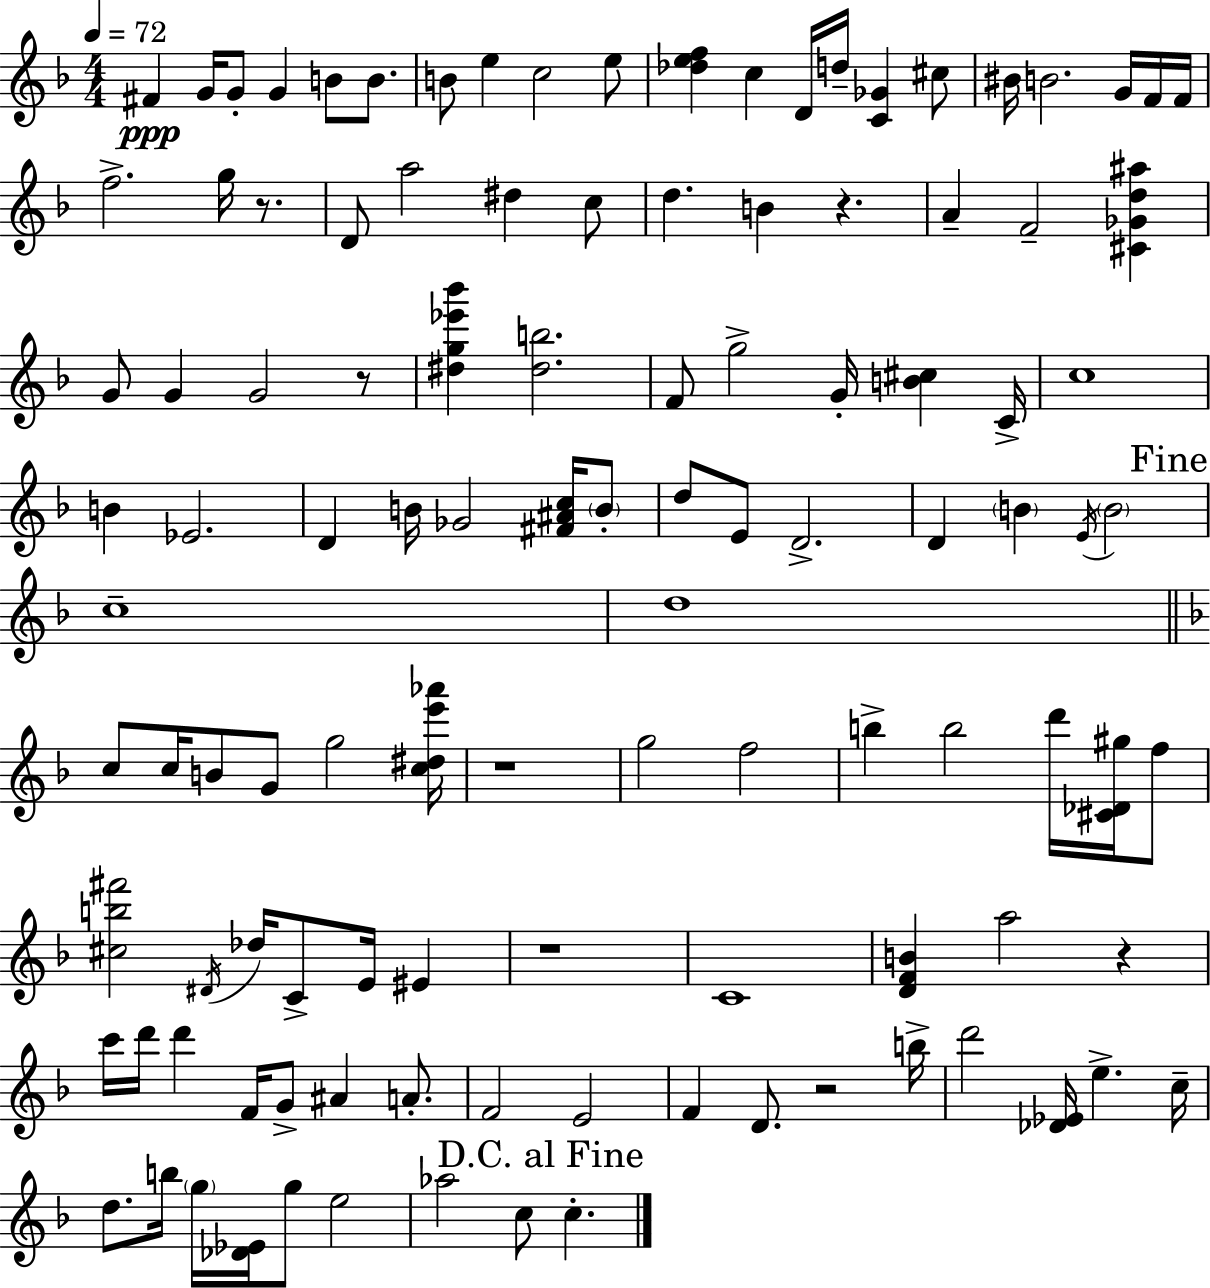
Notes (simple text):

F#4/q G4/s G4/e G4/q B4/e B4/e. B4/e E5/q C5/h E5/e [Db5,E5,F5]/q C5/q D4/s D5/s [C4,Gb4]/q C#5/e B#4/s B4/h. G4/s F4/s F4/s F5/h. G5/s R/e. D4/e A5/h D#5/q C5/e D5/q. B4/q R/q. A4/q F4/h [C#4,Gb4,D5,A#5]/q G4/e G4/q G4/h R/e [D#5,G5,Eb6,Bb6]/q [D#5,B5]/h. F4/e G5/h G4/s [B4,C#5]/q C4/s C5/w B4/q Eb4/h. D4/q B4/s Gb4/h [F#4,A#4,C5]/s B4/e D5/e E4/e D4/h. D4/q B4/q {E4/s} B4/h C5/w D5/w C5/e C5/s B4/e G4/e G5/h [C5,D#5,E6,Ab6]/s R/w G5/h F5/h B5/q B5/h D6/s [C#4,Db4,G#5]/s F5/e [C#5,B5,F#6]/h {D#4/s} Db5/s C4/e E4/s E#4/q R/w C4/w [D4,F4,B4]/q A5/h R/q C6/s D6/s D6/q F4/s G4/e A#4/q A4/e. F4/h E4/h F4/q D4/e. R/h B5/s D6/h [Db4,Eb4]/s E5/q. C5/s D5/e. B5/s G5/s [Db4,Eb4]/s G5/e E5/h Ab5/h C5/e C5/q.